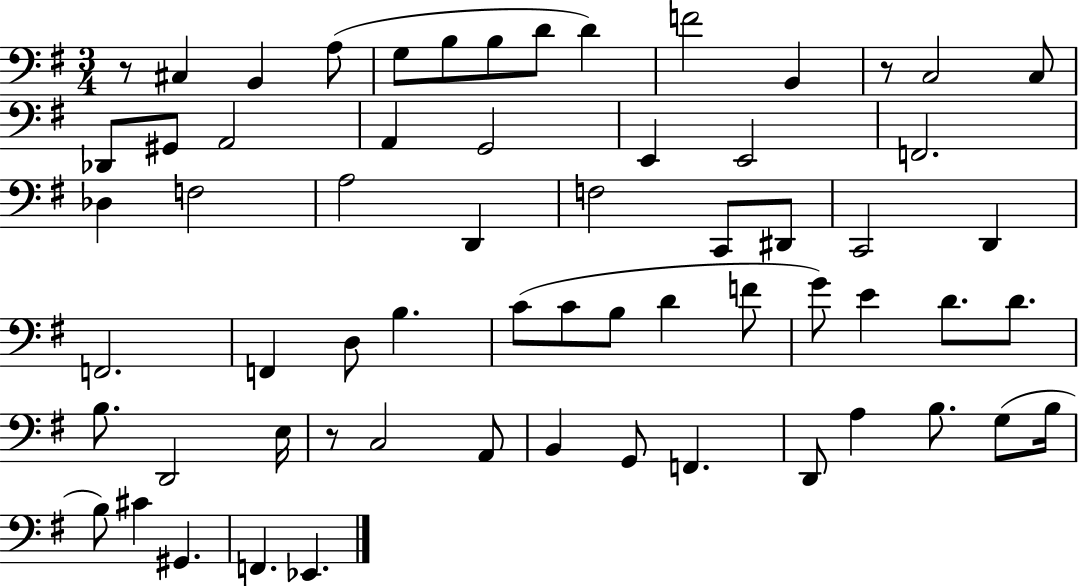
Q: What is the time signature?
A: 3/4